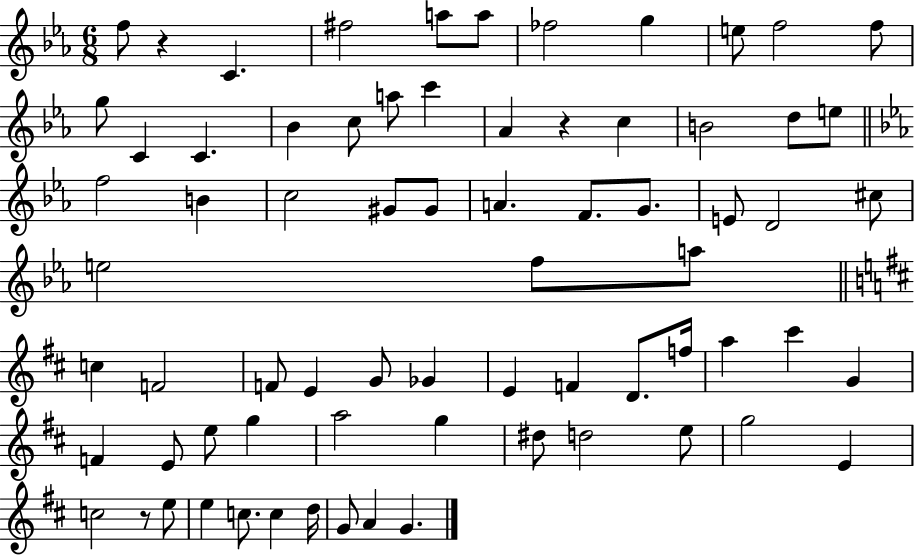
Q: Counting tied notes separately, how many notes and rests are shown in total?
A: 72